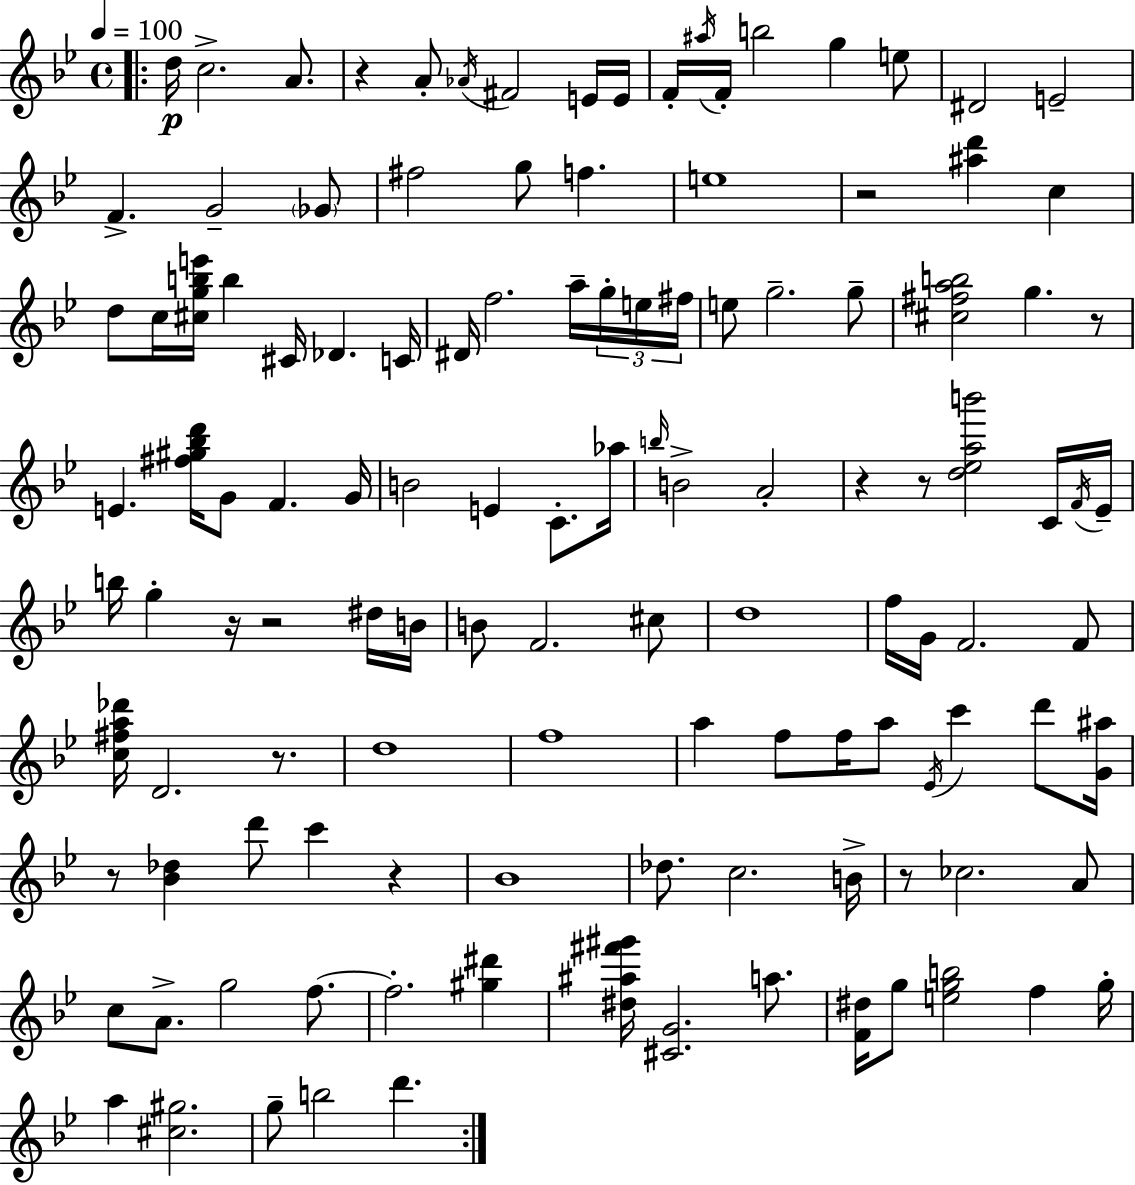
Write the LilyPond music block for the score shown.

{
  \clef treble
  \time 4/4
  \defaultTimeSignature
  \key g \minor
  \tempo 4 = 100
  \repeat volta 2 { \bar ".|:" d''16\p c''2.-> a'8. | r4 a'8-. \acciaccatura { aes'16 } fis'2 e'16 e'16 | f'16-. \acciaccatura { ais''16 } f'16-. b''2 g''4 e''8 | dis'2 e'2-- | \break f'4.-> g'2-- \parenthesize ges'8 | fis''2 g''8 f''4. | e''1 | r2 <ais'' d'''>4 c''4 | \break d''8 c''16 <cis'' g'' b'' e'''>16 b''4 cis'16 des'4. c'16 | dis'16 f''2. a''16-- \tuplet 3/2 { g''16-. e''16 fis''16 } | e''8 g''2.-- g''8-- | <cis'' fis'' a'' b''>2 g''4. r8 | \break e'4. <fis'' gis'' bes'' d'''>16 g'8 f'4. g'16 | b'2 e'4 c'8.-. aes''16 | \grace { b''16 } b'2-> a'2-. | r4 r8 <d'' ees'' a'' b'''>2 c'16 \acciaccatura { f'16 } ees'16-- | \break b''16 g''4-. r16 r2 dis''16 b'16 | b'8 f'2. cis''8 | d''1 | f''16 g'16 f'2. f'8 | \break <c'' fis'' a'' des'''>16 d'2. r8. | d''1 | f''1 | a''4 f''8 f''16 a''8 \acciaccatura { ees'16 } c'''4 d'''8 <g' ais''>16 | \break r8 <bes' des''>4 d'''8 c'''4 r4 | bes'1 | des''8. c''2. b'16-> | r8 ces''2. a'8 | \break c''8 a'8.-> g''2 f''8.~ | f''2.-. <gis'' dis'''>4 | <dis'' ais'' fis''' gis'''>16 <cis' g'>2. a''8. | <f' dis''>16 g''8 <e'' g'' b''>2 f''4 g''16-. | \break a''4 <cis'' gis''>2. | g''8-- b''2 d'''4. | }
}